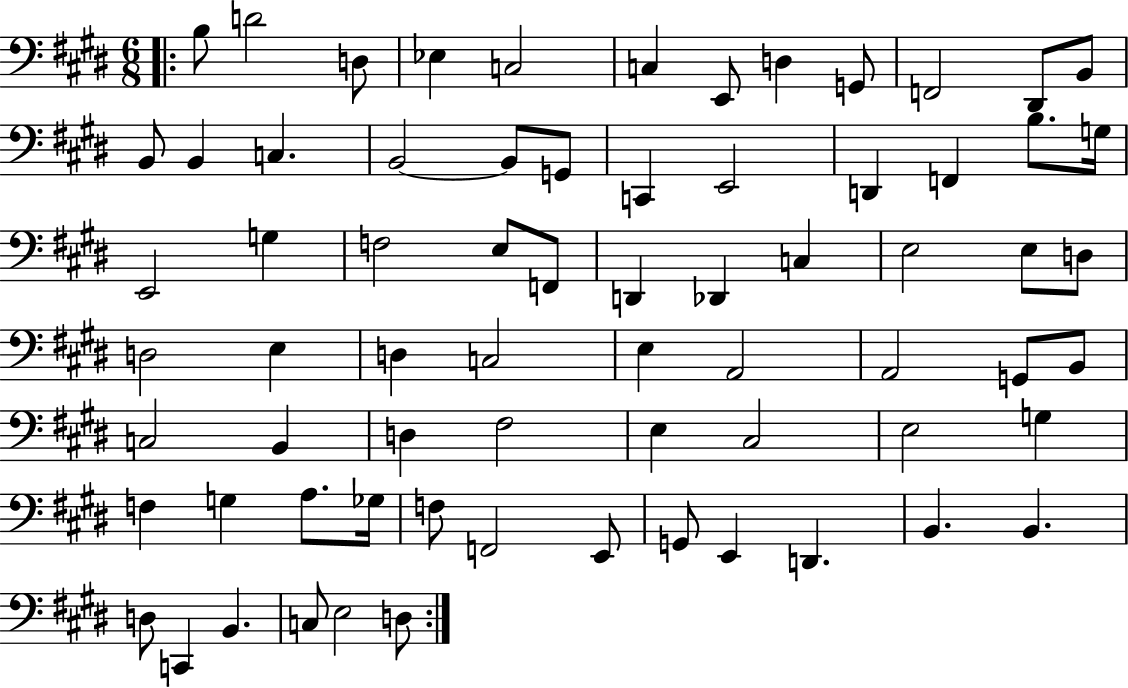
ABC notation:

X:1
T:
M:6/8
L:1/8
K:E clef=bass
|: B, =D4 =D, | _E,2 =C,4 | =C,2 E,, =D,2 =G,, | =F,,4 D,, B,, |
B,, B,,2 =C,3 | B,,4- B,, =G,, | =C,,2 E,,4 | =D,,2 =F,,2 B,3/2 =G,/2 |
E,,4 =G,2 | =F,4 E, =F,, | =D,,2 _D,,2 =C,2 | E,4 E, =D, |
=D,4 E,2 | =D,2 =C,4 | E,2 A,,4 | A,,4 =G,, B,, |
=C,4 B,,2 | =D,2 F,4 | E,2 C,4 | E,4 =G,2 |
=F,2 =G,2 A,3/2 _G,/2 | =F, =F,,4 E,, | =G,, E,,2 =D,,3 | B,,3 B,,3 |
=D, =C,,2 B,,3 | =C, E,4 =D, :|